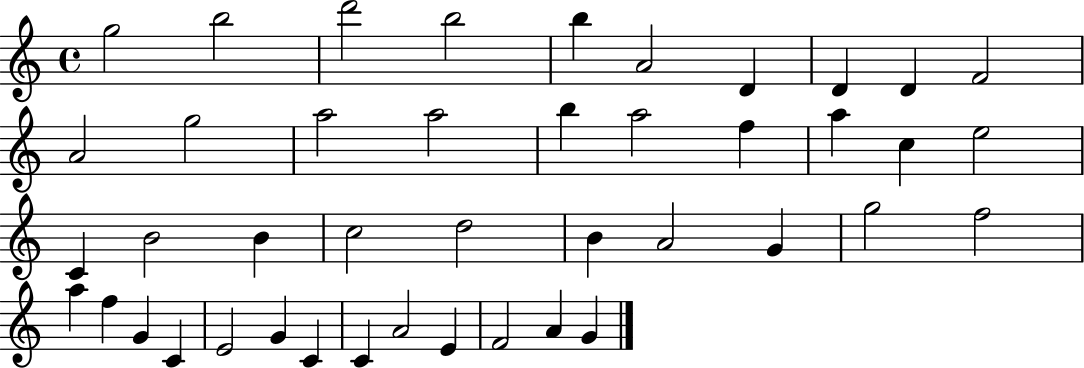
G5/h B5/h D6/h B5/h B5/q A4/h D4/q D4/q D4/q F4/h A4/h G5/h A5/h A5/h B5/q A5/h F5/q A5/q C5/q E5/h C4/q B4/h B4/q C5/h D5/h B4/q A4/h G4/q G5/h F5/h A5/q F5/q G4/q C4/q E4/h G4/q C4/q C4/q A4/h E4/q F4/h A4/q G4/q